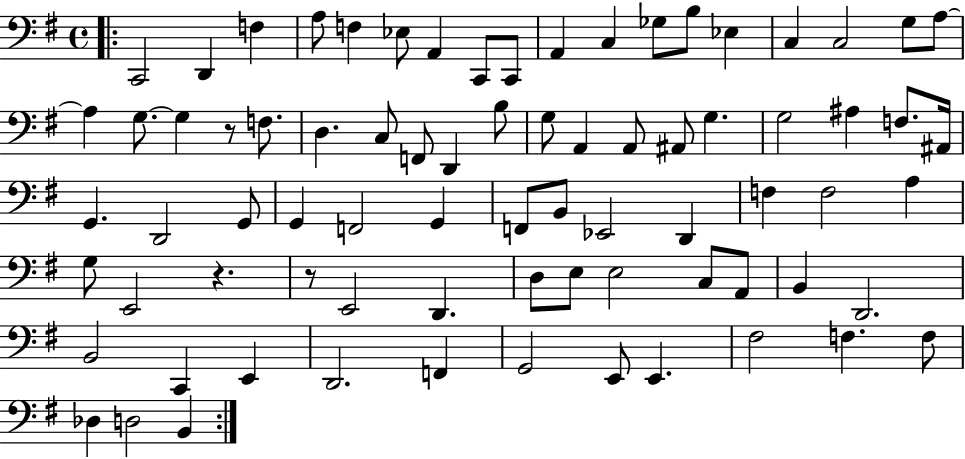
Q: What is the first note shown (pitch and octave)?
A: C2